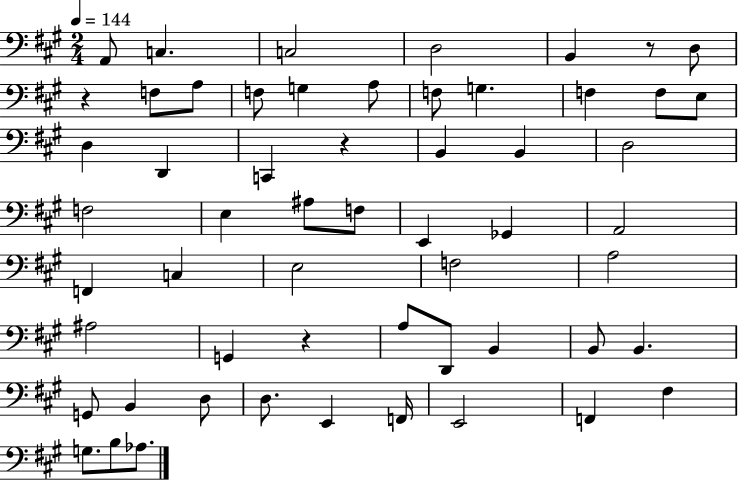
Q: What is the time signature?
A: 2/4